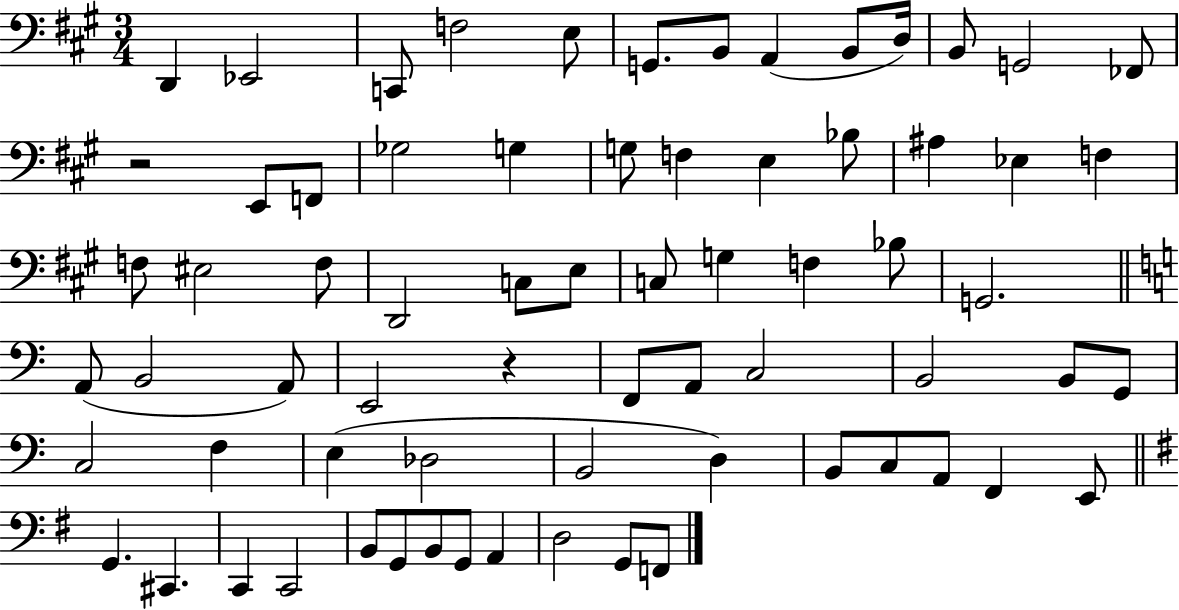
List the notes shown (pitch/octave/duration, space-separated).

D2/q Eb2/h C2/e F3/h E3/e G2/e. B2/e A2/q B2/e D3/s B2/e G2/h Fb2/e R/h E2/e F2/e Gb3/h G3/q G3/e F3/q E3/q Bb3/e A#3/q Eb3/q F3/q F3/e E#3/h F3/e D2/h C3/e E3/e C3/e G3/q F3/q Bb3/e G2/h. A2/e B2/h A2/e E2/h R/q F2/e A2/e C3/h B2/h B2/e G2/e C3/h F3/q E3/q Db3/h B2/h D3/q B2/e C3/e A2/e F2/q E2/e G2/q. C#2/q. C2/q C2/h B2/e G2/e B2/e G2/e A2/q D3/h G2/e F2/e